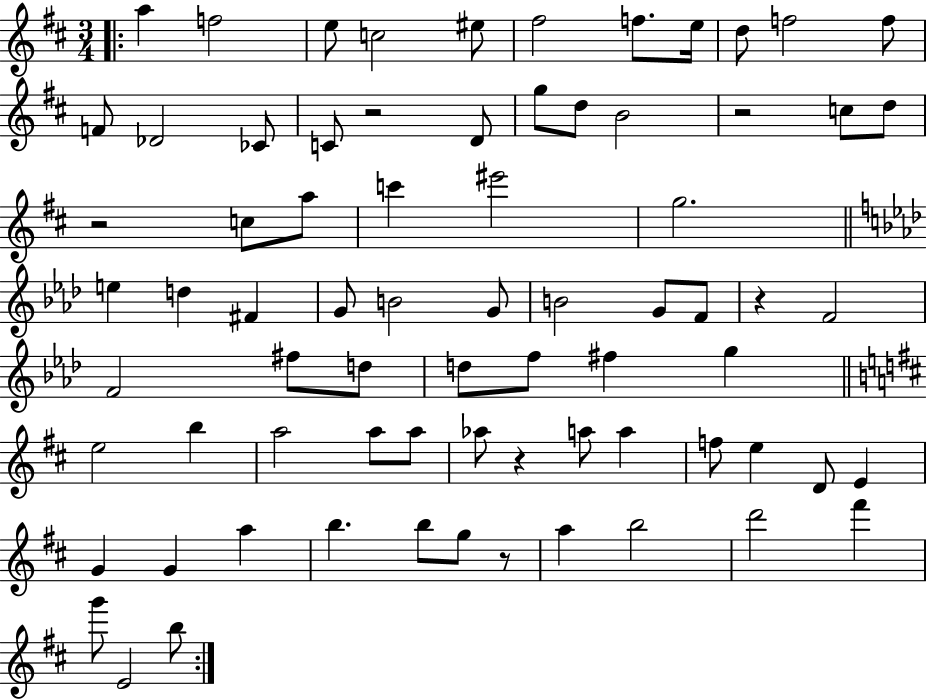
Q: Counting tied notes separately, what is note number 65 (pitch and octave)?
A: F#6